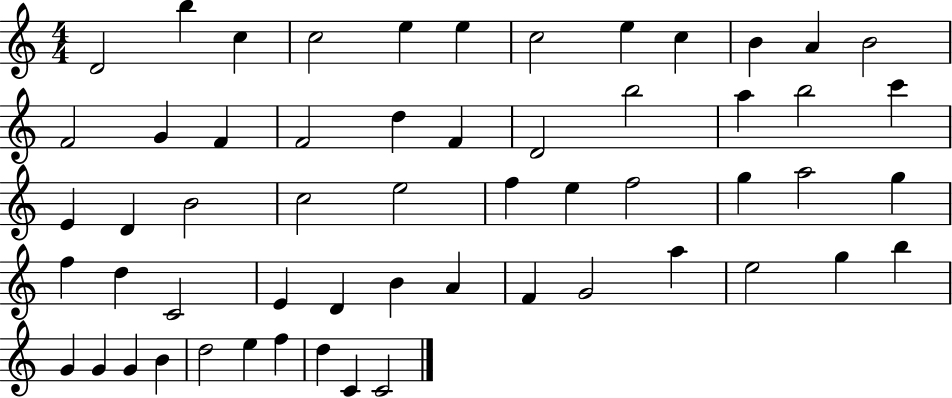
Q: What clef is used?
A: treble